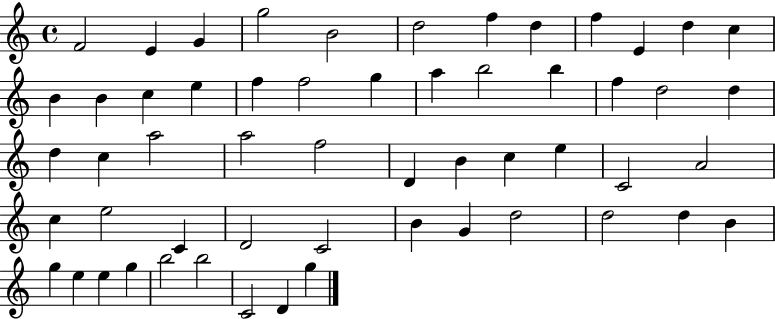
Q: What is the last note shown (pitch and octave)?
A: G5